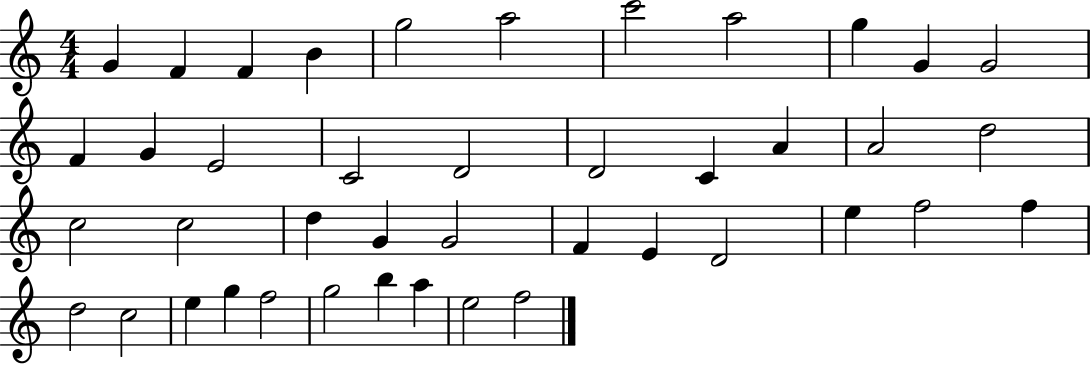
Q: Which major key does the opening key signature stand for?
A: C major